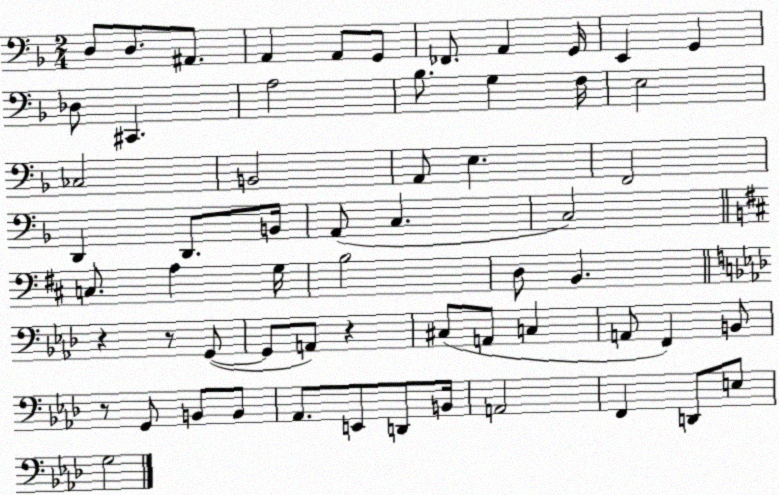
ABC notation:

X:1
T:
M:2/4
L:1/8
K:F clef=bass
D, D,3/2 ^A,,3/2 | A,,2 A,, G,, | _F,,3/2 A,,2 G,,/2 | E,,2 G,,2 |
_D, ^C,,3 | A,4 | B,3/2 G,2 F,/2 | E,4 |
_C,4 | =B,,4 | A,, E,3 | F,,4 |
D,,2 D,,3/2 =B,,/2 | (A,, C,3 | C,4) ||
K:Bm clef=bass
=C,3/2 A,2 G,/2 | B,4 | D, B,,3 ||
K:Ab clef=bass
z2 z (G,,- | G,, =A,,) z2 | (^C, =A,, =C,2 | =A,, F,,2) =B,, |
z G,, =B,, =B,, | A,,3/2 =E,, =D,, =B,,/2 | =A,,4 | F,,2 =D,, =E, |
G,4 |]